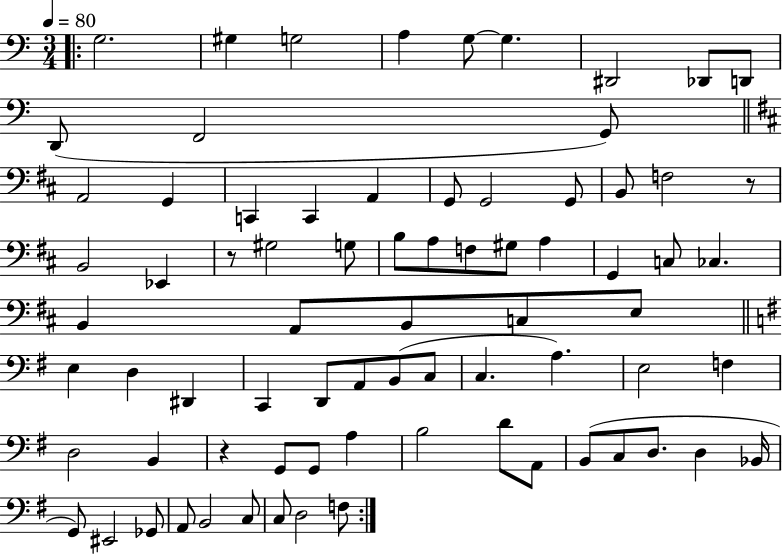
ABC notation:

X:1
T:
M:3/4
L:1/8
Q:1/4=80
K:C clef=bass
|: G,6 | ^G,2 =G,4 | A,2 G,- G,3 | ^D,,4 _D,, =D,, |
(D,, F,,4 G,,) ||
K:D clef=bass
A,,4 G,,2 | =C,,2 =C,,2 A,,2 | G,, G,,4 G,, | B,, =F,4 z |
B,,4 _E,,2 | z ^G,4 =G, | B, A, =F, ^G, A,2 | G,,2 =C, _C,3 |
B,,2 A,, B,, =C, E, ||
K:G clef=bass
E,2 D,2 ^D,,2 | C,,2 D,, A,, (B,, C, | C,3 A,3) | E,4 =F,2 |
D,4 B,,2 | z2 G,, G,, A,2 | B,4 D A,, | (B,, C, D,3/2 D,2 _B,,/2 |
G,,) ^E,,4 _G,, | A,, B,,4 C, | C, D,4 =F, :|